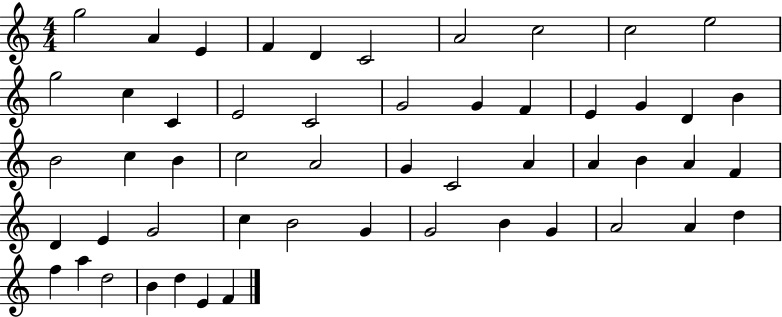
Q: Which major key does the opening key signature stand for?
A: C major